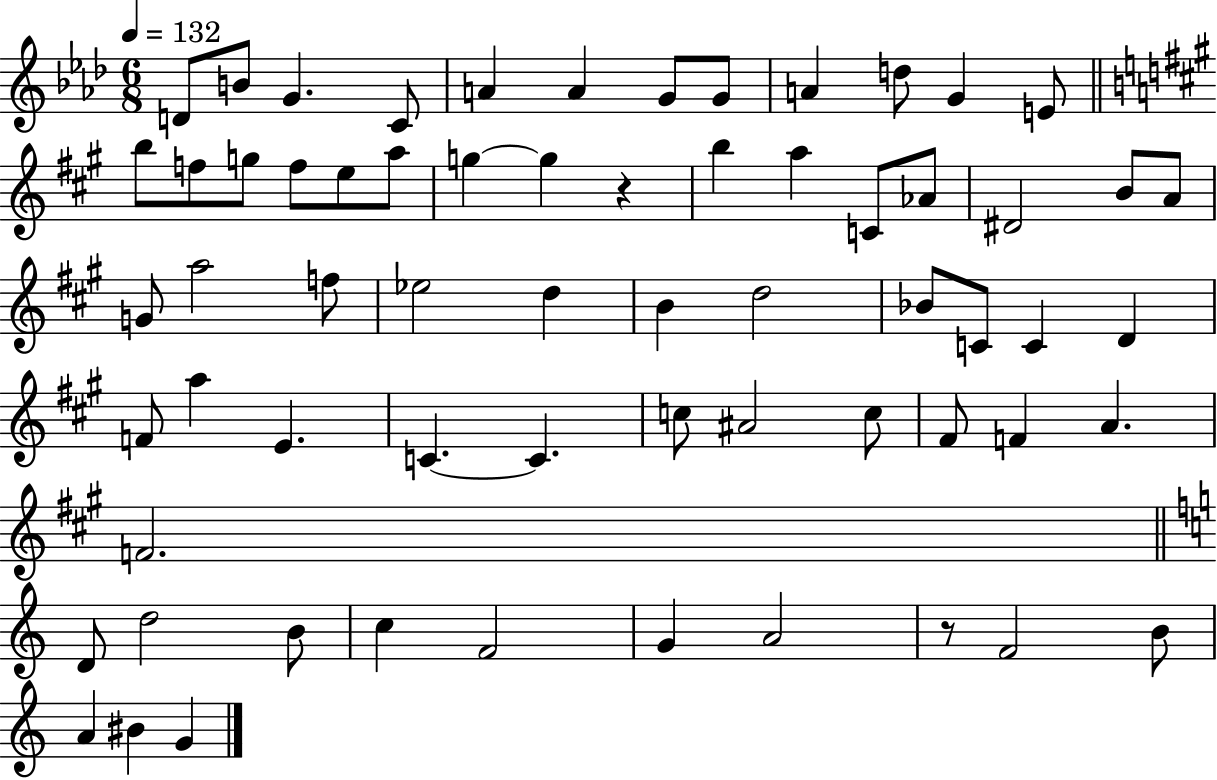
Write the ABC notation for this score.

X:1
T:
M:6/8
L:1/8
Q:1/4=132
K:Ab
=D =B G3 C | =A2 =A2 G G | =A2 =d G2 =E ||
K:A
b =f =g =f e a | =g2- =g2 z2 | b2 a2 =C _A | ^D4 B A |
=G a4 =f | _e4 d2 | B2 d4 | _B =C =C2 D2 |
=F a2 E3 | =C3- =C3 | =c ^A4 =c | F =F2 A3 |
=F6 ||
K:C
D d4 B | c2 F4 | G2 A4 | z F4 B |
A2 ^B2 G2 |]